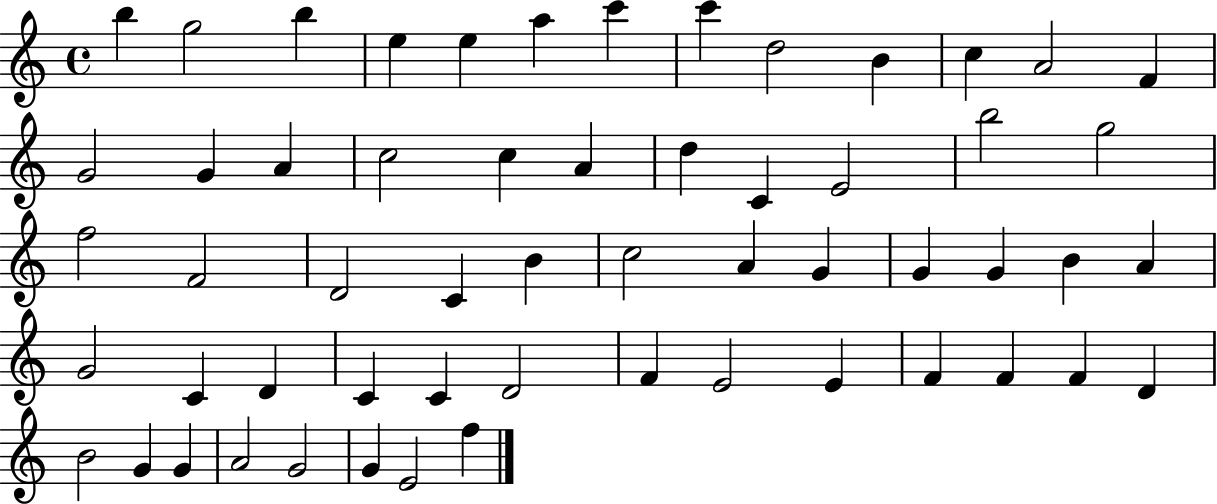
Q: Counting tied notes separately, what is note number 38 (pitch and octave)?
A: C4